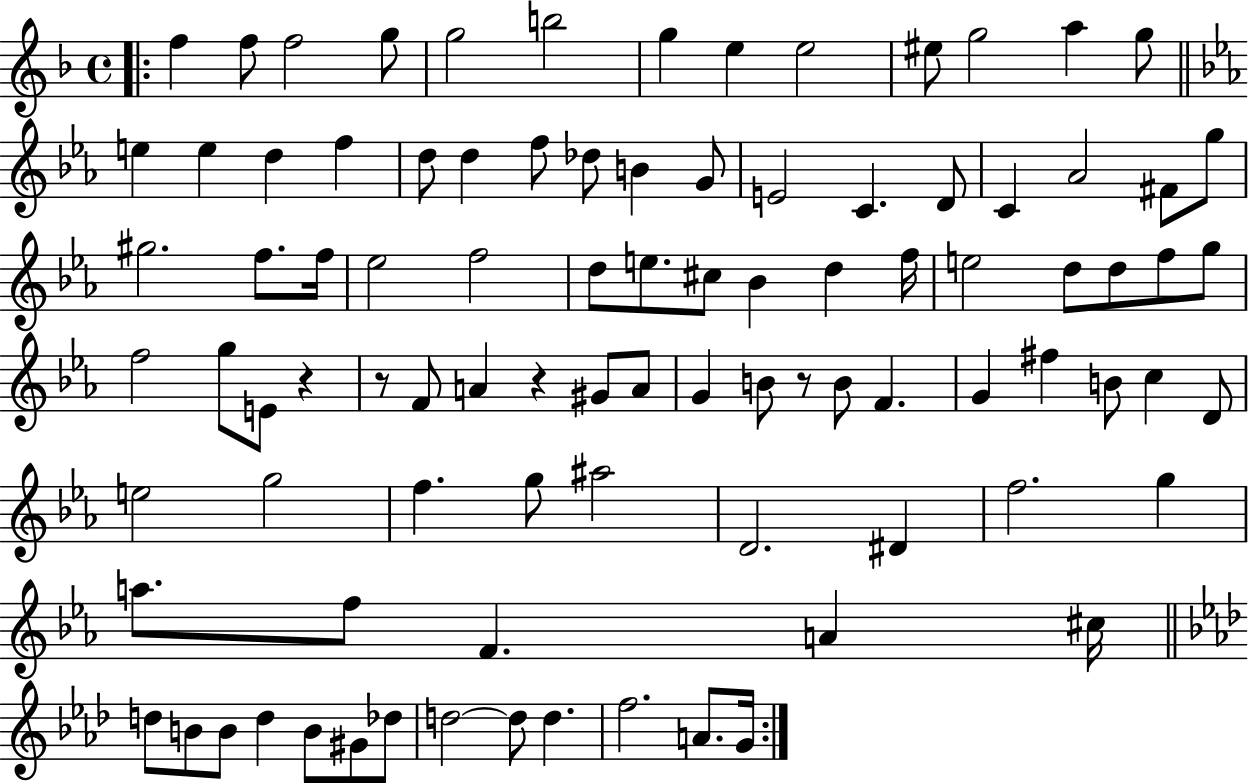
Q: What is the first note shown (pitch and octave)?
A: F5